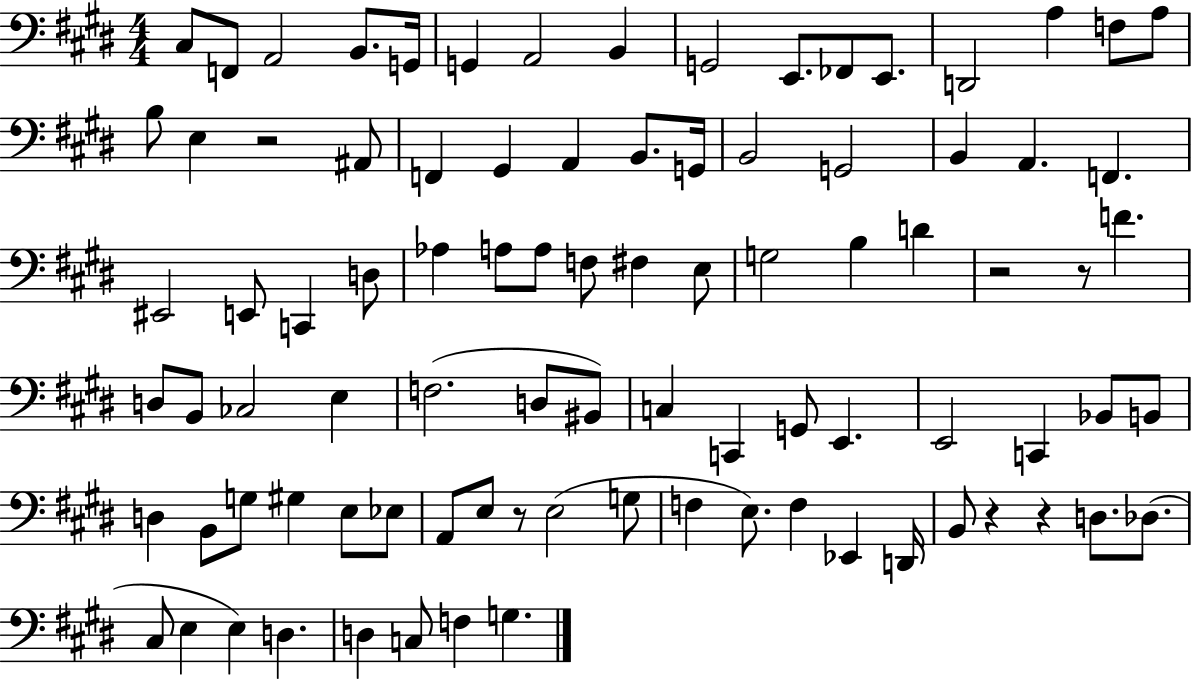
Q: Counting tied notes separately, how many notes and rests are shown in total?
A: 90